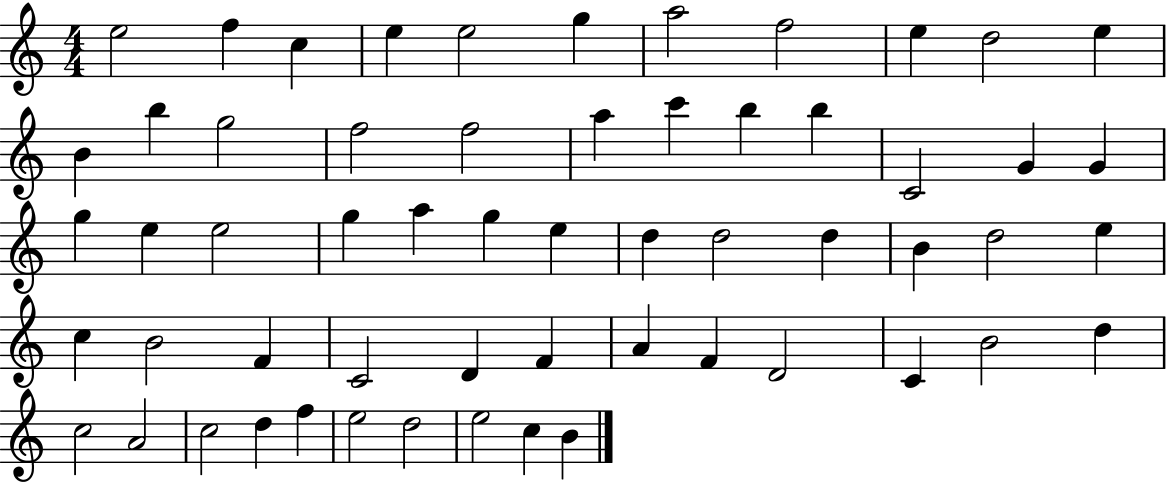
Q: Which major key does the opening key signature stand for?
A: C major